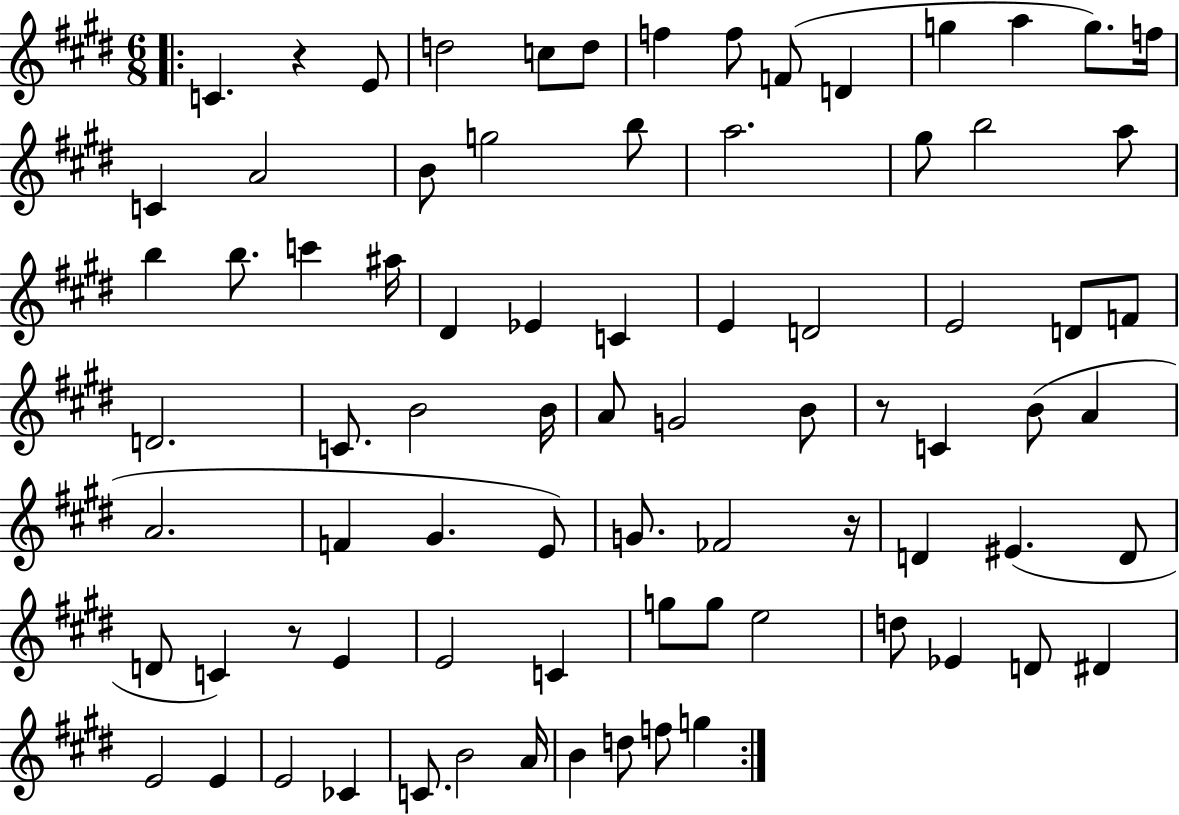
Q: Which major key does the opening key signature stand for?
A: E major